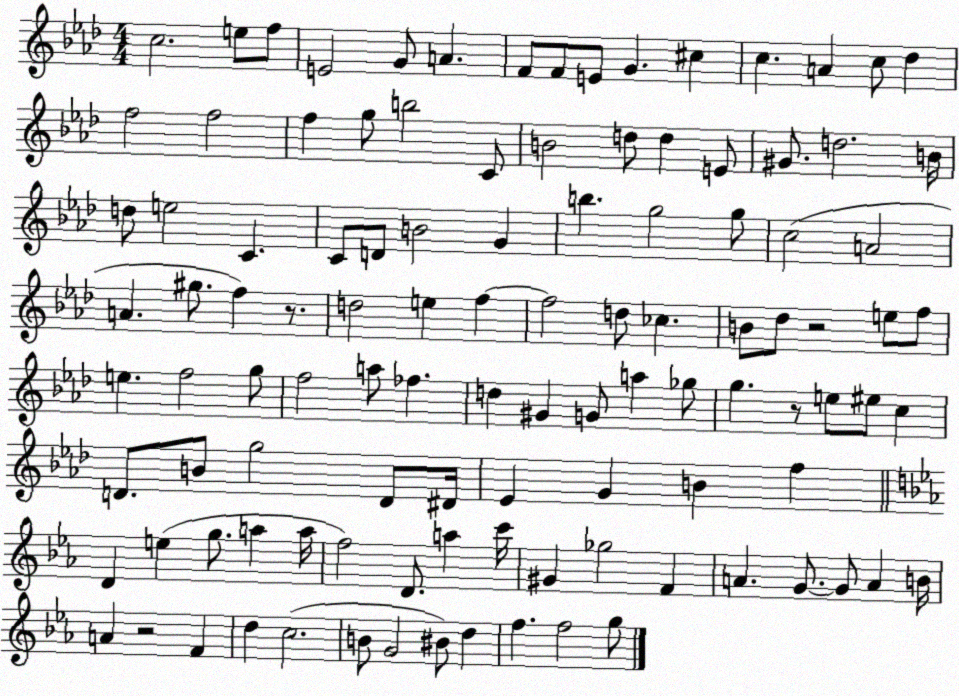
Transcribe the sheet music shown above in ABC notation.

X:1
T:
M:4/4
L:1/8
K:Ab
c6 =e f | =E4 G =A3 | F F =E G3 ^c2 | c3 =A2 c d2 |
f4 f4 | f2 g =b4 C | =B4 =d =d2 =E | ^G3/2 =d6 =B/2 |
=d =e4 C3 | C =D =B4 G2 | =b3 g4 g | (c4 =A4 |
=A3 ^g3/2 f2) z3/2 | =d4 =e2 f2- | f4 =d _c3 | =B d z4 =e f |
=e3 f4 g | f4 =a _f3 | =d2 ^G2 =G =a2 _g | g3 z =e ^e c2 |
=D3/2 =B g4 =D ^D/2 | E2 G2 =B2 f2 ||
K:Eb
D2 (=e2 g3/2 =a2 =a/2 | f4) D3/2 =a2 c'/2 | ^G2 _g4 F2 | =A3 G3/2- G =A2 =B/2 |
=A2 z4 F2 | d2 (c6 | =B G4 ^B) d2 | f3 f4 g |]